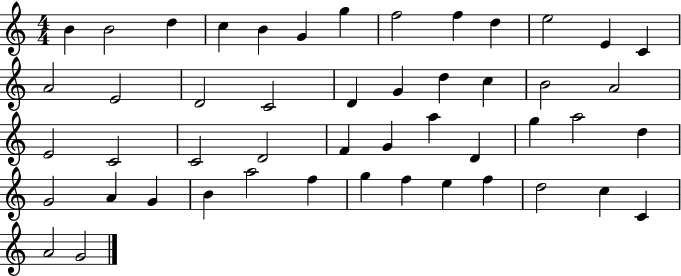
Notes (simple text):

B4/q B4/h D5/q C5/q B4/q G4/q G5/q F5/h F5/q D5/q E5/h E4/q C4/q A4/h E4/h D4/h C4/h D4/q G4/q D5/q C5/q B4/h A4/h E4/h C4/h C4/h D4/h F4/q G4/q A5/q D4/q G5/q A5/h D5/q G4/h A4/q G4/q B4/q A5/h F5/q G5/q F5/q E5/q F5/q D5/h C5/q C4/q A4/h G4/h